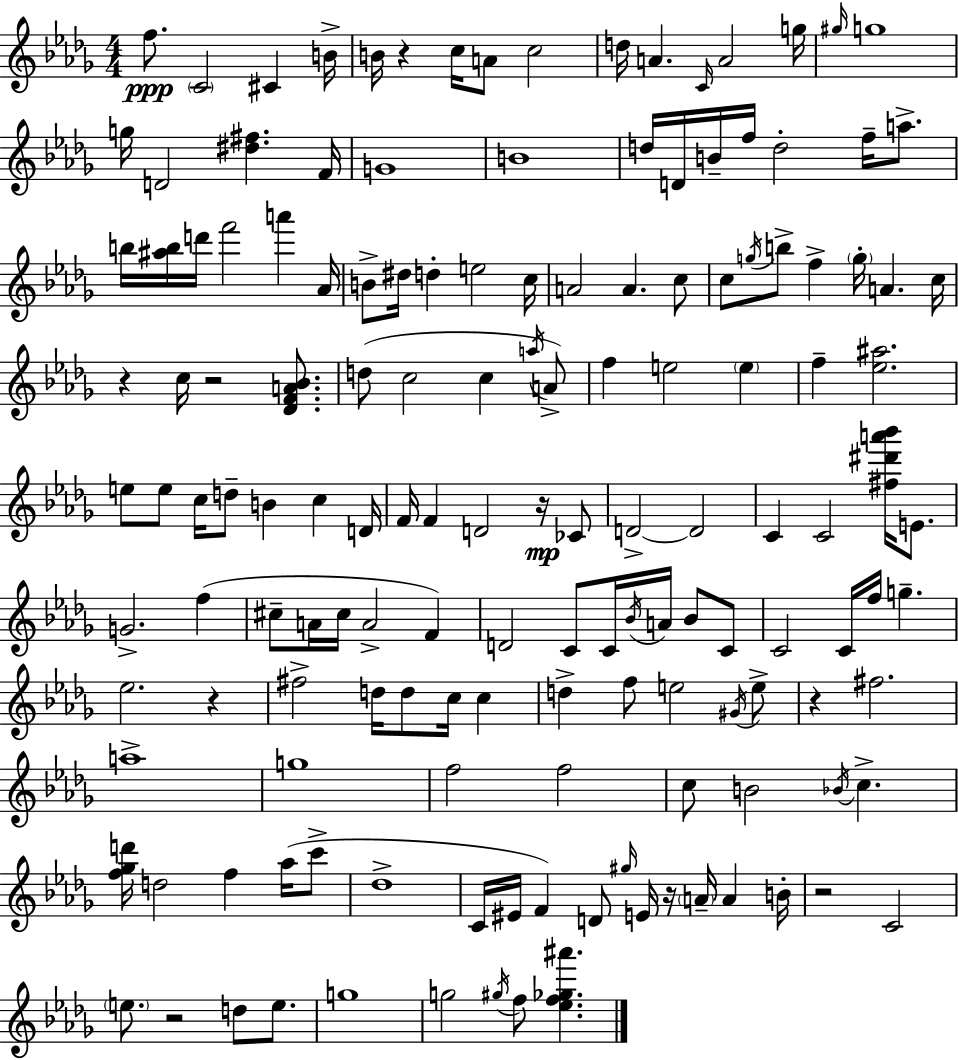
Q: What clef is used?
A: treble